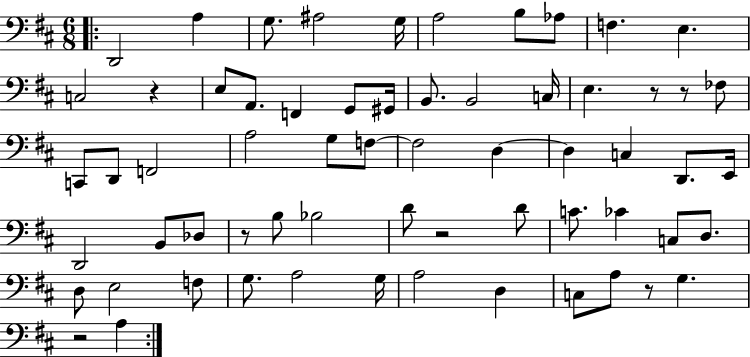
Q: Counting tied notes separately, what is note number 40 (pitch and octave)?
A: D4